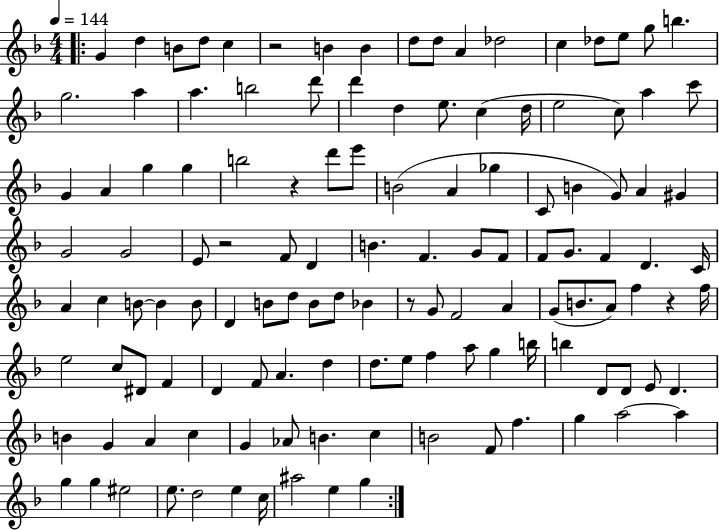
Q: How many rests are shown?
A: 5